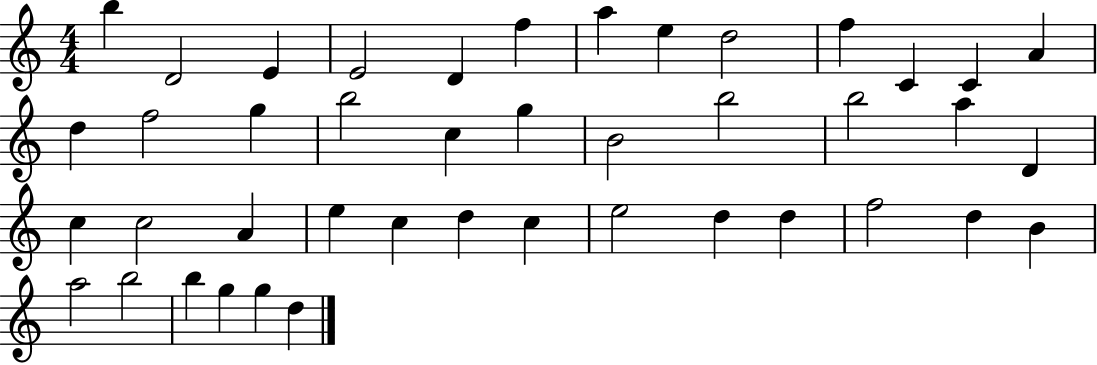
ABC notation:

X:1
T:
M:4/4
L:1/8
K:C
b2 D4 E2 | E4 D2 f2 | a2 e2 d4 | f2 C2 C2 A2 |
d2 f4 g2 | b4 c2 g2 | B4 b4 | b4 a2 D2 |
c2 c4 A2 | e2 c2 d2 c2 | e4 d2 d2 | f4 d2 B2 |
a4 b4 | b2 g2 g2 d2 |]